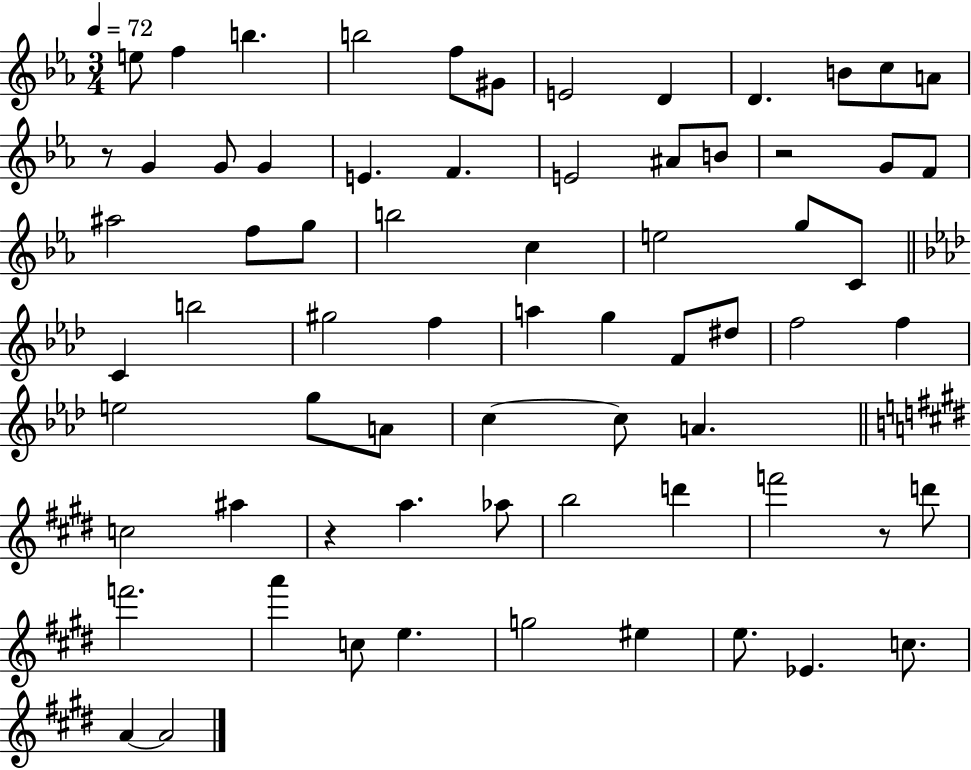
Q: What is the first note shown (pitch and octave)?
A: E5